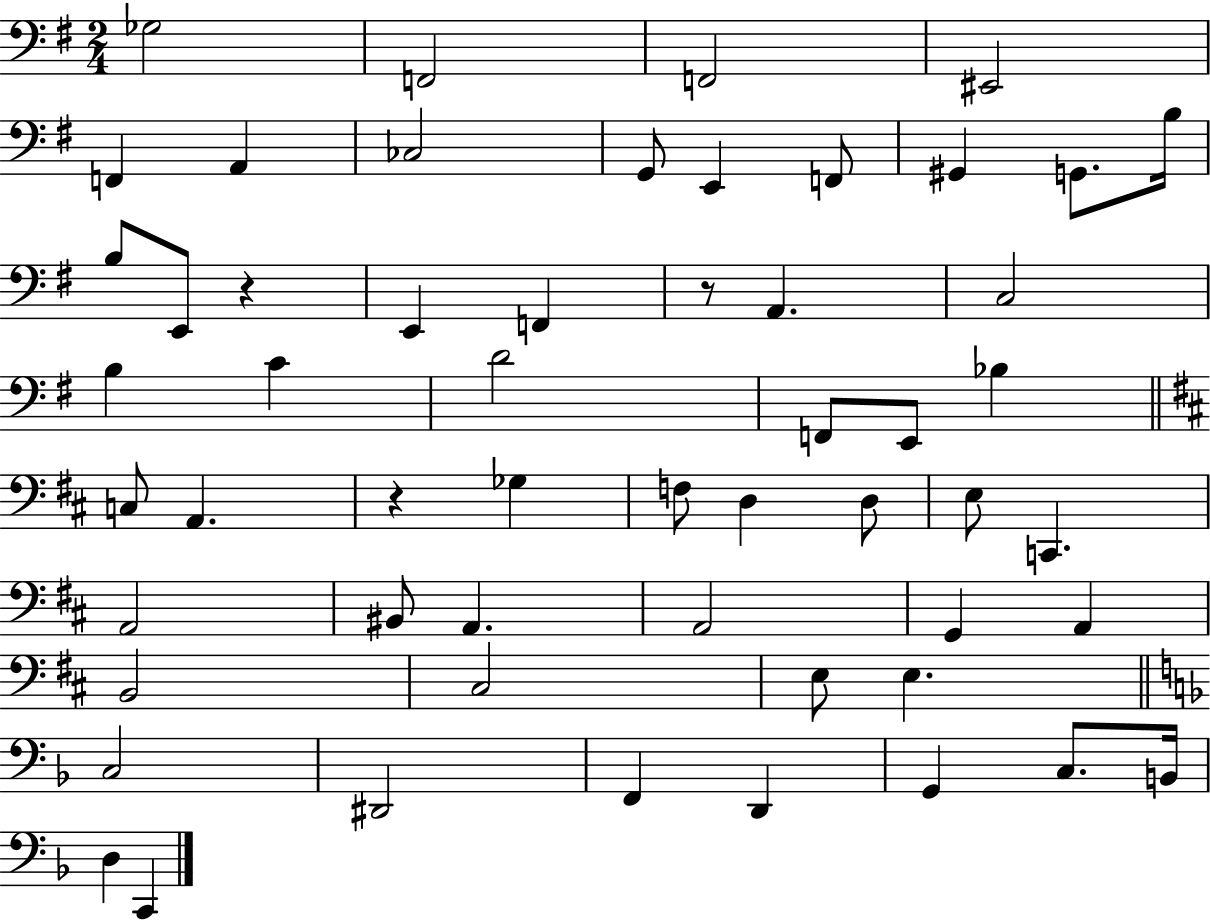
X:1
T:
M:2/4
L:1/8
K:G clef=bass
_G,4 | =F,,4 | =F,,4 | ^E,,4 |
=F,,2 A,,2 | _C,4 | G,, E,,2 =F,, | ^G,,2 =G,,3/2 B,/2 |
B, E,, z2 | E,,2 =F,,2 | z A,,3 | C,4 |
B,2 C2 | D4 | =F,, E,, _B,2 ||
K:Bm clef=bass
=C, A,,3 | z2 _G,2 | =F, D,2 D, | E, =C,,3 |
A,,4 | ^B,, A,,3 | A,,4 | G,,2 A,,2 |
B,,4 | C,4 | E, E,3 ||
K:Dm clef=bass
C,4 | ^D,,4 | F,,2 D,,2 | G,,2 C,3/2 =B,,/2 |
D,2 C,,2 |]